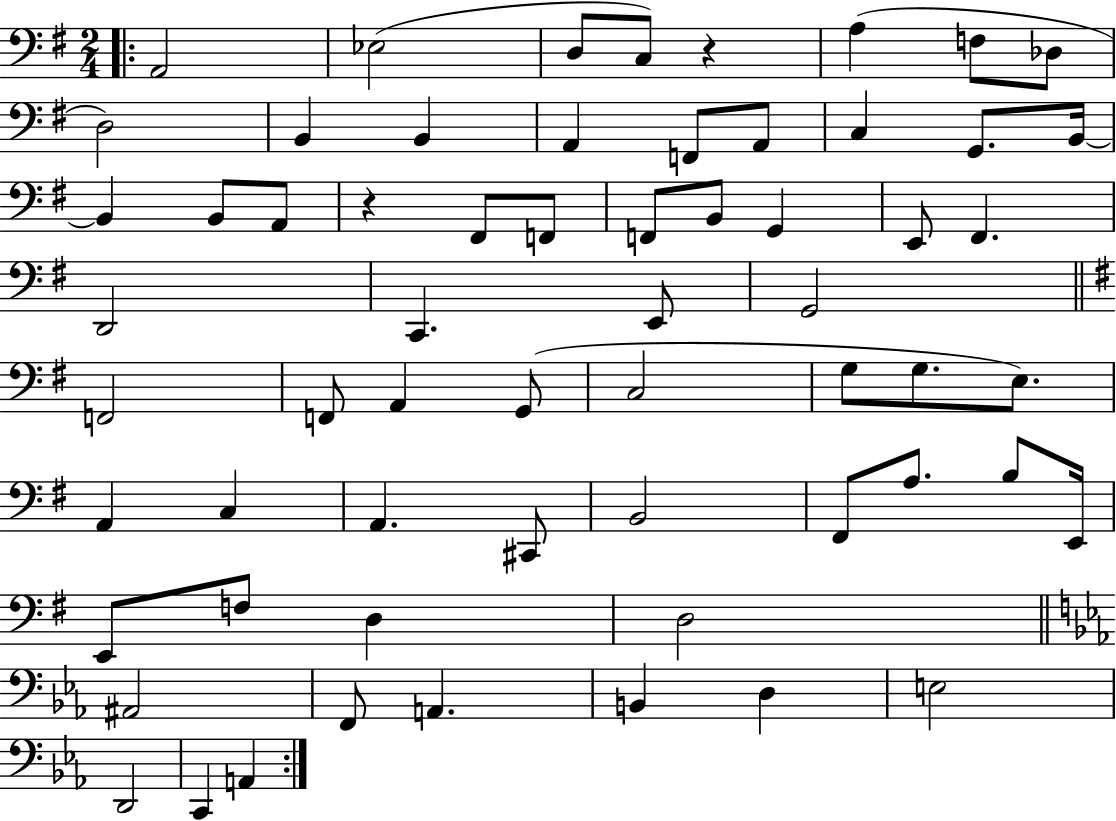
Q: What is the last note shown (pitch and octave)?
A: A2